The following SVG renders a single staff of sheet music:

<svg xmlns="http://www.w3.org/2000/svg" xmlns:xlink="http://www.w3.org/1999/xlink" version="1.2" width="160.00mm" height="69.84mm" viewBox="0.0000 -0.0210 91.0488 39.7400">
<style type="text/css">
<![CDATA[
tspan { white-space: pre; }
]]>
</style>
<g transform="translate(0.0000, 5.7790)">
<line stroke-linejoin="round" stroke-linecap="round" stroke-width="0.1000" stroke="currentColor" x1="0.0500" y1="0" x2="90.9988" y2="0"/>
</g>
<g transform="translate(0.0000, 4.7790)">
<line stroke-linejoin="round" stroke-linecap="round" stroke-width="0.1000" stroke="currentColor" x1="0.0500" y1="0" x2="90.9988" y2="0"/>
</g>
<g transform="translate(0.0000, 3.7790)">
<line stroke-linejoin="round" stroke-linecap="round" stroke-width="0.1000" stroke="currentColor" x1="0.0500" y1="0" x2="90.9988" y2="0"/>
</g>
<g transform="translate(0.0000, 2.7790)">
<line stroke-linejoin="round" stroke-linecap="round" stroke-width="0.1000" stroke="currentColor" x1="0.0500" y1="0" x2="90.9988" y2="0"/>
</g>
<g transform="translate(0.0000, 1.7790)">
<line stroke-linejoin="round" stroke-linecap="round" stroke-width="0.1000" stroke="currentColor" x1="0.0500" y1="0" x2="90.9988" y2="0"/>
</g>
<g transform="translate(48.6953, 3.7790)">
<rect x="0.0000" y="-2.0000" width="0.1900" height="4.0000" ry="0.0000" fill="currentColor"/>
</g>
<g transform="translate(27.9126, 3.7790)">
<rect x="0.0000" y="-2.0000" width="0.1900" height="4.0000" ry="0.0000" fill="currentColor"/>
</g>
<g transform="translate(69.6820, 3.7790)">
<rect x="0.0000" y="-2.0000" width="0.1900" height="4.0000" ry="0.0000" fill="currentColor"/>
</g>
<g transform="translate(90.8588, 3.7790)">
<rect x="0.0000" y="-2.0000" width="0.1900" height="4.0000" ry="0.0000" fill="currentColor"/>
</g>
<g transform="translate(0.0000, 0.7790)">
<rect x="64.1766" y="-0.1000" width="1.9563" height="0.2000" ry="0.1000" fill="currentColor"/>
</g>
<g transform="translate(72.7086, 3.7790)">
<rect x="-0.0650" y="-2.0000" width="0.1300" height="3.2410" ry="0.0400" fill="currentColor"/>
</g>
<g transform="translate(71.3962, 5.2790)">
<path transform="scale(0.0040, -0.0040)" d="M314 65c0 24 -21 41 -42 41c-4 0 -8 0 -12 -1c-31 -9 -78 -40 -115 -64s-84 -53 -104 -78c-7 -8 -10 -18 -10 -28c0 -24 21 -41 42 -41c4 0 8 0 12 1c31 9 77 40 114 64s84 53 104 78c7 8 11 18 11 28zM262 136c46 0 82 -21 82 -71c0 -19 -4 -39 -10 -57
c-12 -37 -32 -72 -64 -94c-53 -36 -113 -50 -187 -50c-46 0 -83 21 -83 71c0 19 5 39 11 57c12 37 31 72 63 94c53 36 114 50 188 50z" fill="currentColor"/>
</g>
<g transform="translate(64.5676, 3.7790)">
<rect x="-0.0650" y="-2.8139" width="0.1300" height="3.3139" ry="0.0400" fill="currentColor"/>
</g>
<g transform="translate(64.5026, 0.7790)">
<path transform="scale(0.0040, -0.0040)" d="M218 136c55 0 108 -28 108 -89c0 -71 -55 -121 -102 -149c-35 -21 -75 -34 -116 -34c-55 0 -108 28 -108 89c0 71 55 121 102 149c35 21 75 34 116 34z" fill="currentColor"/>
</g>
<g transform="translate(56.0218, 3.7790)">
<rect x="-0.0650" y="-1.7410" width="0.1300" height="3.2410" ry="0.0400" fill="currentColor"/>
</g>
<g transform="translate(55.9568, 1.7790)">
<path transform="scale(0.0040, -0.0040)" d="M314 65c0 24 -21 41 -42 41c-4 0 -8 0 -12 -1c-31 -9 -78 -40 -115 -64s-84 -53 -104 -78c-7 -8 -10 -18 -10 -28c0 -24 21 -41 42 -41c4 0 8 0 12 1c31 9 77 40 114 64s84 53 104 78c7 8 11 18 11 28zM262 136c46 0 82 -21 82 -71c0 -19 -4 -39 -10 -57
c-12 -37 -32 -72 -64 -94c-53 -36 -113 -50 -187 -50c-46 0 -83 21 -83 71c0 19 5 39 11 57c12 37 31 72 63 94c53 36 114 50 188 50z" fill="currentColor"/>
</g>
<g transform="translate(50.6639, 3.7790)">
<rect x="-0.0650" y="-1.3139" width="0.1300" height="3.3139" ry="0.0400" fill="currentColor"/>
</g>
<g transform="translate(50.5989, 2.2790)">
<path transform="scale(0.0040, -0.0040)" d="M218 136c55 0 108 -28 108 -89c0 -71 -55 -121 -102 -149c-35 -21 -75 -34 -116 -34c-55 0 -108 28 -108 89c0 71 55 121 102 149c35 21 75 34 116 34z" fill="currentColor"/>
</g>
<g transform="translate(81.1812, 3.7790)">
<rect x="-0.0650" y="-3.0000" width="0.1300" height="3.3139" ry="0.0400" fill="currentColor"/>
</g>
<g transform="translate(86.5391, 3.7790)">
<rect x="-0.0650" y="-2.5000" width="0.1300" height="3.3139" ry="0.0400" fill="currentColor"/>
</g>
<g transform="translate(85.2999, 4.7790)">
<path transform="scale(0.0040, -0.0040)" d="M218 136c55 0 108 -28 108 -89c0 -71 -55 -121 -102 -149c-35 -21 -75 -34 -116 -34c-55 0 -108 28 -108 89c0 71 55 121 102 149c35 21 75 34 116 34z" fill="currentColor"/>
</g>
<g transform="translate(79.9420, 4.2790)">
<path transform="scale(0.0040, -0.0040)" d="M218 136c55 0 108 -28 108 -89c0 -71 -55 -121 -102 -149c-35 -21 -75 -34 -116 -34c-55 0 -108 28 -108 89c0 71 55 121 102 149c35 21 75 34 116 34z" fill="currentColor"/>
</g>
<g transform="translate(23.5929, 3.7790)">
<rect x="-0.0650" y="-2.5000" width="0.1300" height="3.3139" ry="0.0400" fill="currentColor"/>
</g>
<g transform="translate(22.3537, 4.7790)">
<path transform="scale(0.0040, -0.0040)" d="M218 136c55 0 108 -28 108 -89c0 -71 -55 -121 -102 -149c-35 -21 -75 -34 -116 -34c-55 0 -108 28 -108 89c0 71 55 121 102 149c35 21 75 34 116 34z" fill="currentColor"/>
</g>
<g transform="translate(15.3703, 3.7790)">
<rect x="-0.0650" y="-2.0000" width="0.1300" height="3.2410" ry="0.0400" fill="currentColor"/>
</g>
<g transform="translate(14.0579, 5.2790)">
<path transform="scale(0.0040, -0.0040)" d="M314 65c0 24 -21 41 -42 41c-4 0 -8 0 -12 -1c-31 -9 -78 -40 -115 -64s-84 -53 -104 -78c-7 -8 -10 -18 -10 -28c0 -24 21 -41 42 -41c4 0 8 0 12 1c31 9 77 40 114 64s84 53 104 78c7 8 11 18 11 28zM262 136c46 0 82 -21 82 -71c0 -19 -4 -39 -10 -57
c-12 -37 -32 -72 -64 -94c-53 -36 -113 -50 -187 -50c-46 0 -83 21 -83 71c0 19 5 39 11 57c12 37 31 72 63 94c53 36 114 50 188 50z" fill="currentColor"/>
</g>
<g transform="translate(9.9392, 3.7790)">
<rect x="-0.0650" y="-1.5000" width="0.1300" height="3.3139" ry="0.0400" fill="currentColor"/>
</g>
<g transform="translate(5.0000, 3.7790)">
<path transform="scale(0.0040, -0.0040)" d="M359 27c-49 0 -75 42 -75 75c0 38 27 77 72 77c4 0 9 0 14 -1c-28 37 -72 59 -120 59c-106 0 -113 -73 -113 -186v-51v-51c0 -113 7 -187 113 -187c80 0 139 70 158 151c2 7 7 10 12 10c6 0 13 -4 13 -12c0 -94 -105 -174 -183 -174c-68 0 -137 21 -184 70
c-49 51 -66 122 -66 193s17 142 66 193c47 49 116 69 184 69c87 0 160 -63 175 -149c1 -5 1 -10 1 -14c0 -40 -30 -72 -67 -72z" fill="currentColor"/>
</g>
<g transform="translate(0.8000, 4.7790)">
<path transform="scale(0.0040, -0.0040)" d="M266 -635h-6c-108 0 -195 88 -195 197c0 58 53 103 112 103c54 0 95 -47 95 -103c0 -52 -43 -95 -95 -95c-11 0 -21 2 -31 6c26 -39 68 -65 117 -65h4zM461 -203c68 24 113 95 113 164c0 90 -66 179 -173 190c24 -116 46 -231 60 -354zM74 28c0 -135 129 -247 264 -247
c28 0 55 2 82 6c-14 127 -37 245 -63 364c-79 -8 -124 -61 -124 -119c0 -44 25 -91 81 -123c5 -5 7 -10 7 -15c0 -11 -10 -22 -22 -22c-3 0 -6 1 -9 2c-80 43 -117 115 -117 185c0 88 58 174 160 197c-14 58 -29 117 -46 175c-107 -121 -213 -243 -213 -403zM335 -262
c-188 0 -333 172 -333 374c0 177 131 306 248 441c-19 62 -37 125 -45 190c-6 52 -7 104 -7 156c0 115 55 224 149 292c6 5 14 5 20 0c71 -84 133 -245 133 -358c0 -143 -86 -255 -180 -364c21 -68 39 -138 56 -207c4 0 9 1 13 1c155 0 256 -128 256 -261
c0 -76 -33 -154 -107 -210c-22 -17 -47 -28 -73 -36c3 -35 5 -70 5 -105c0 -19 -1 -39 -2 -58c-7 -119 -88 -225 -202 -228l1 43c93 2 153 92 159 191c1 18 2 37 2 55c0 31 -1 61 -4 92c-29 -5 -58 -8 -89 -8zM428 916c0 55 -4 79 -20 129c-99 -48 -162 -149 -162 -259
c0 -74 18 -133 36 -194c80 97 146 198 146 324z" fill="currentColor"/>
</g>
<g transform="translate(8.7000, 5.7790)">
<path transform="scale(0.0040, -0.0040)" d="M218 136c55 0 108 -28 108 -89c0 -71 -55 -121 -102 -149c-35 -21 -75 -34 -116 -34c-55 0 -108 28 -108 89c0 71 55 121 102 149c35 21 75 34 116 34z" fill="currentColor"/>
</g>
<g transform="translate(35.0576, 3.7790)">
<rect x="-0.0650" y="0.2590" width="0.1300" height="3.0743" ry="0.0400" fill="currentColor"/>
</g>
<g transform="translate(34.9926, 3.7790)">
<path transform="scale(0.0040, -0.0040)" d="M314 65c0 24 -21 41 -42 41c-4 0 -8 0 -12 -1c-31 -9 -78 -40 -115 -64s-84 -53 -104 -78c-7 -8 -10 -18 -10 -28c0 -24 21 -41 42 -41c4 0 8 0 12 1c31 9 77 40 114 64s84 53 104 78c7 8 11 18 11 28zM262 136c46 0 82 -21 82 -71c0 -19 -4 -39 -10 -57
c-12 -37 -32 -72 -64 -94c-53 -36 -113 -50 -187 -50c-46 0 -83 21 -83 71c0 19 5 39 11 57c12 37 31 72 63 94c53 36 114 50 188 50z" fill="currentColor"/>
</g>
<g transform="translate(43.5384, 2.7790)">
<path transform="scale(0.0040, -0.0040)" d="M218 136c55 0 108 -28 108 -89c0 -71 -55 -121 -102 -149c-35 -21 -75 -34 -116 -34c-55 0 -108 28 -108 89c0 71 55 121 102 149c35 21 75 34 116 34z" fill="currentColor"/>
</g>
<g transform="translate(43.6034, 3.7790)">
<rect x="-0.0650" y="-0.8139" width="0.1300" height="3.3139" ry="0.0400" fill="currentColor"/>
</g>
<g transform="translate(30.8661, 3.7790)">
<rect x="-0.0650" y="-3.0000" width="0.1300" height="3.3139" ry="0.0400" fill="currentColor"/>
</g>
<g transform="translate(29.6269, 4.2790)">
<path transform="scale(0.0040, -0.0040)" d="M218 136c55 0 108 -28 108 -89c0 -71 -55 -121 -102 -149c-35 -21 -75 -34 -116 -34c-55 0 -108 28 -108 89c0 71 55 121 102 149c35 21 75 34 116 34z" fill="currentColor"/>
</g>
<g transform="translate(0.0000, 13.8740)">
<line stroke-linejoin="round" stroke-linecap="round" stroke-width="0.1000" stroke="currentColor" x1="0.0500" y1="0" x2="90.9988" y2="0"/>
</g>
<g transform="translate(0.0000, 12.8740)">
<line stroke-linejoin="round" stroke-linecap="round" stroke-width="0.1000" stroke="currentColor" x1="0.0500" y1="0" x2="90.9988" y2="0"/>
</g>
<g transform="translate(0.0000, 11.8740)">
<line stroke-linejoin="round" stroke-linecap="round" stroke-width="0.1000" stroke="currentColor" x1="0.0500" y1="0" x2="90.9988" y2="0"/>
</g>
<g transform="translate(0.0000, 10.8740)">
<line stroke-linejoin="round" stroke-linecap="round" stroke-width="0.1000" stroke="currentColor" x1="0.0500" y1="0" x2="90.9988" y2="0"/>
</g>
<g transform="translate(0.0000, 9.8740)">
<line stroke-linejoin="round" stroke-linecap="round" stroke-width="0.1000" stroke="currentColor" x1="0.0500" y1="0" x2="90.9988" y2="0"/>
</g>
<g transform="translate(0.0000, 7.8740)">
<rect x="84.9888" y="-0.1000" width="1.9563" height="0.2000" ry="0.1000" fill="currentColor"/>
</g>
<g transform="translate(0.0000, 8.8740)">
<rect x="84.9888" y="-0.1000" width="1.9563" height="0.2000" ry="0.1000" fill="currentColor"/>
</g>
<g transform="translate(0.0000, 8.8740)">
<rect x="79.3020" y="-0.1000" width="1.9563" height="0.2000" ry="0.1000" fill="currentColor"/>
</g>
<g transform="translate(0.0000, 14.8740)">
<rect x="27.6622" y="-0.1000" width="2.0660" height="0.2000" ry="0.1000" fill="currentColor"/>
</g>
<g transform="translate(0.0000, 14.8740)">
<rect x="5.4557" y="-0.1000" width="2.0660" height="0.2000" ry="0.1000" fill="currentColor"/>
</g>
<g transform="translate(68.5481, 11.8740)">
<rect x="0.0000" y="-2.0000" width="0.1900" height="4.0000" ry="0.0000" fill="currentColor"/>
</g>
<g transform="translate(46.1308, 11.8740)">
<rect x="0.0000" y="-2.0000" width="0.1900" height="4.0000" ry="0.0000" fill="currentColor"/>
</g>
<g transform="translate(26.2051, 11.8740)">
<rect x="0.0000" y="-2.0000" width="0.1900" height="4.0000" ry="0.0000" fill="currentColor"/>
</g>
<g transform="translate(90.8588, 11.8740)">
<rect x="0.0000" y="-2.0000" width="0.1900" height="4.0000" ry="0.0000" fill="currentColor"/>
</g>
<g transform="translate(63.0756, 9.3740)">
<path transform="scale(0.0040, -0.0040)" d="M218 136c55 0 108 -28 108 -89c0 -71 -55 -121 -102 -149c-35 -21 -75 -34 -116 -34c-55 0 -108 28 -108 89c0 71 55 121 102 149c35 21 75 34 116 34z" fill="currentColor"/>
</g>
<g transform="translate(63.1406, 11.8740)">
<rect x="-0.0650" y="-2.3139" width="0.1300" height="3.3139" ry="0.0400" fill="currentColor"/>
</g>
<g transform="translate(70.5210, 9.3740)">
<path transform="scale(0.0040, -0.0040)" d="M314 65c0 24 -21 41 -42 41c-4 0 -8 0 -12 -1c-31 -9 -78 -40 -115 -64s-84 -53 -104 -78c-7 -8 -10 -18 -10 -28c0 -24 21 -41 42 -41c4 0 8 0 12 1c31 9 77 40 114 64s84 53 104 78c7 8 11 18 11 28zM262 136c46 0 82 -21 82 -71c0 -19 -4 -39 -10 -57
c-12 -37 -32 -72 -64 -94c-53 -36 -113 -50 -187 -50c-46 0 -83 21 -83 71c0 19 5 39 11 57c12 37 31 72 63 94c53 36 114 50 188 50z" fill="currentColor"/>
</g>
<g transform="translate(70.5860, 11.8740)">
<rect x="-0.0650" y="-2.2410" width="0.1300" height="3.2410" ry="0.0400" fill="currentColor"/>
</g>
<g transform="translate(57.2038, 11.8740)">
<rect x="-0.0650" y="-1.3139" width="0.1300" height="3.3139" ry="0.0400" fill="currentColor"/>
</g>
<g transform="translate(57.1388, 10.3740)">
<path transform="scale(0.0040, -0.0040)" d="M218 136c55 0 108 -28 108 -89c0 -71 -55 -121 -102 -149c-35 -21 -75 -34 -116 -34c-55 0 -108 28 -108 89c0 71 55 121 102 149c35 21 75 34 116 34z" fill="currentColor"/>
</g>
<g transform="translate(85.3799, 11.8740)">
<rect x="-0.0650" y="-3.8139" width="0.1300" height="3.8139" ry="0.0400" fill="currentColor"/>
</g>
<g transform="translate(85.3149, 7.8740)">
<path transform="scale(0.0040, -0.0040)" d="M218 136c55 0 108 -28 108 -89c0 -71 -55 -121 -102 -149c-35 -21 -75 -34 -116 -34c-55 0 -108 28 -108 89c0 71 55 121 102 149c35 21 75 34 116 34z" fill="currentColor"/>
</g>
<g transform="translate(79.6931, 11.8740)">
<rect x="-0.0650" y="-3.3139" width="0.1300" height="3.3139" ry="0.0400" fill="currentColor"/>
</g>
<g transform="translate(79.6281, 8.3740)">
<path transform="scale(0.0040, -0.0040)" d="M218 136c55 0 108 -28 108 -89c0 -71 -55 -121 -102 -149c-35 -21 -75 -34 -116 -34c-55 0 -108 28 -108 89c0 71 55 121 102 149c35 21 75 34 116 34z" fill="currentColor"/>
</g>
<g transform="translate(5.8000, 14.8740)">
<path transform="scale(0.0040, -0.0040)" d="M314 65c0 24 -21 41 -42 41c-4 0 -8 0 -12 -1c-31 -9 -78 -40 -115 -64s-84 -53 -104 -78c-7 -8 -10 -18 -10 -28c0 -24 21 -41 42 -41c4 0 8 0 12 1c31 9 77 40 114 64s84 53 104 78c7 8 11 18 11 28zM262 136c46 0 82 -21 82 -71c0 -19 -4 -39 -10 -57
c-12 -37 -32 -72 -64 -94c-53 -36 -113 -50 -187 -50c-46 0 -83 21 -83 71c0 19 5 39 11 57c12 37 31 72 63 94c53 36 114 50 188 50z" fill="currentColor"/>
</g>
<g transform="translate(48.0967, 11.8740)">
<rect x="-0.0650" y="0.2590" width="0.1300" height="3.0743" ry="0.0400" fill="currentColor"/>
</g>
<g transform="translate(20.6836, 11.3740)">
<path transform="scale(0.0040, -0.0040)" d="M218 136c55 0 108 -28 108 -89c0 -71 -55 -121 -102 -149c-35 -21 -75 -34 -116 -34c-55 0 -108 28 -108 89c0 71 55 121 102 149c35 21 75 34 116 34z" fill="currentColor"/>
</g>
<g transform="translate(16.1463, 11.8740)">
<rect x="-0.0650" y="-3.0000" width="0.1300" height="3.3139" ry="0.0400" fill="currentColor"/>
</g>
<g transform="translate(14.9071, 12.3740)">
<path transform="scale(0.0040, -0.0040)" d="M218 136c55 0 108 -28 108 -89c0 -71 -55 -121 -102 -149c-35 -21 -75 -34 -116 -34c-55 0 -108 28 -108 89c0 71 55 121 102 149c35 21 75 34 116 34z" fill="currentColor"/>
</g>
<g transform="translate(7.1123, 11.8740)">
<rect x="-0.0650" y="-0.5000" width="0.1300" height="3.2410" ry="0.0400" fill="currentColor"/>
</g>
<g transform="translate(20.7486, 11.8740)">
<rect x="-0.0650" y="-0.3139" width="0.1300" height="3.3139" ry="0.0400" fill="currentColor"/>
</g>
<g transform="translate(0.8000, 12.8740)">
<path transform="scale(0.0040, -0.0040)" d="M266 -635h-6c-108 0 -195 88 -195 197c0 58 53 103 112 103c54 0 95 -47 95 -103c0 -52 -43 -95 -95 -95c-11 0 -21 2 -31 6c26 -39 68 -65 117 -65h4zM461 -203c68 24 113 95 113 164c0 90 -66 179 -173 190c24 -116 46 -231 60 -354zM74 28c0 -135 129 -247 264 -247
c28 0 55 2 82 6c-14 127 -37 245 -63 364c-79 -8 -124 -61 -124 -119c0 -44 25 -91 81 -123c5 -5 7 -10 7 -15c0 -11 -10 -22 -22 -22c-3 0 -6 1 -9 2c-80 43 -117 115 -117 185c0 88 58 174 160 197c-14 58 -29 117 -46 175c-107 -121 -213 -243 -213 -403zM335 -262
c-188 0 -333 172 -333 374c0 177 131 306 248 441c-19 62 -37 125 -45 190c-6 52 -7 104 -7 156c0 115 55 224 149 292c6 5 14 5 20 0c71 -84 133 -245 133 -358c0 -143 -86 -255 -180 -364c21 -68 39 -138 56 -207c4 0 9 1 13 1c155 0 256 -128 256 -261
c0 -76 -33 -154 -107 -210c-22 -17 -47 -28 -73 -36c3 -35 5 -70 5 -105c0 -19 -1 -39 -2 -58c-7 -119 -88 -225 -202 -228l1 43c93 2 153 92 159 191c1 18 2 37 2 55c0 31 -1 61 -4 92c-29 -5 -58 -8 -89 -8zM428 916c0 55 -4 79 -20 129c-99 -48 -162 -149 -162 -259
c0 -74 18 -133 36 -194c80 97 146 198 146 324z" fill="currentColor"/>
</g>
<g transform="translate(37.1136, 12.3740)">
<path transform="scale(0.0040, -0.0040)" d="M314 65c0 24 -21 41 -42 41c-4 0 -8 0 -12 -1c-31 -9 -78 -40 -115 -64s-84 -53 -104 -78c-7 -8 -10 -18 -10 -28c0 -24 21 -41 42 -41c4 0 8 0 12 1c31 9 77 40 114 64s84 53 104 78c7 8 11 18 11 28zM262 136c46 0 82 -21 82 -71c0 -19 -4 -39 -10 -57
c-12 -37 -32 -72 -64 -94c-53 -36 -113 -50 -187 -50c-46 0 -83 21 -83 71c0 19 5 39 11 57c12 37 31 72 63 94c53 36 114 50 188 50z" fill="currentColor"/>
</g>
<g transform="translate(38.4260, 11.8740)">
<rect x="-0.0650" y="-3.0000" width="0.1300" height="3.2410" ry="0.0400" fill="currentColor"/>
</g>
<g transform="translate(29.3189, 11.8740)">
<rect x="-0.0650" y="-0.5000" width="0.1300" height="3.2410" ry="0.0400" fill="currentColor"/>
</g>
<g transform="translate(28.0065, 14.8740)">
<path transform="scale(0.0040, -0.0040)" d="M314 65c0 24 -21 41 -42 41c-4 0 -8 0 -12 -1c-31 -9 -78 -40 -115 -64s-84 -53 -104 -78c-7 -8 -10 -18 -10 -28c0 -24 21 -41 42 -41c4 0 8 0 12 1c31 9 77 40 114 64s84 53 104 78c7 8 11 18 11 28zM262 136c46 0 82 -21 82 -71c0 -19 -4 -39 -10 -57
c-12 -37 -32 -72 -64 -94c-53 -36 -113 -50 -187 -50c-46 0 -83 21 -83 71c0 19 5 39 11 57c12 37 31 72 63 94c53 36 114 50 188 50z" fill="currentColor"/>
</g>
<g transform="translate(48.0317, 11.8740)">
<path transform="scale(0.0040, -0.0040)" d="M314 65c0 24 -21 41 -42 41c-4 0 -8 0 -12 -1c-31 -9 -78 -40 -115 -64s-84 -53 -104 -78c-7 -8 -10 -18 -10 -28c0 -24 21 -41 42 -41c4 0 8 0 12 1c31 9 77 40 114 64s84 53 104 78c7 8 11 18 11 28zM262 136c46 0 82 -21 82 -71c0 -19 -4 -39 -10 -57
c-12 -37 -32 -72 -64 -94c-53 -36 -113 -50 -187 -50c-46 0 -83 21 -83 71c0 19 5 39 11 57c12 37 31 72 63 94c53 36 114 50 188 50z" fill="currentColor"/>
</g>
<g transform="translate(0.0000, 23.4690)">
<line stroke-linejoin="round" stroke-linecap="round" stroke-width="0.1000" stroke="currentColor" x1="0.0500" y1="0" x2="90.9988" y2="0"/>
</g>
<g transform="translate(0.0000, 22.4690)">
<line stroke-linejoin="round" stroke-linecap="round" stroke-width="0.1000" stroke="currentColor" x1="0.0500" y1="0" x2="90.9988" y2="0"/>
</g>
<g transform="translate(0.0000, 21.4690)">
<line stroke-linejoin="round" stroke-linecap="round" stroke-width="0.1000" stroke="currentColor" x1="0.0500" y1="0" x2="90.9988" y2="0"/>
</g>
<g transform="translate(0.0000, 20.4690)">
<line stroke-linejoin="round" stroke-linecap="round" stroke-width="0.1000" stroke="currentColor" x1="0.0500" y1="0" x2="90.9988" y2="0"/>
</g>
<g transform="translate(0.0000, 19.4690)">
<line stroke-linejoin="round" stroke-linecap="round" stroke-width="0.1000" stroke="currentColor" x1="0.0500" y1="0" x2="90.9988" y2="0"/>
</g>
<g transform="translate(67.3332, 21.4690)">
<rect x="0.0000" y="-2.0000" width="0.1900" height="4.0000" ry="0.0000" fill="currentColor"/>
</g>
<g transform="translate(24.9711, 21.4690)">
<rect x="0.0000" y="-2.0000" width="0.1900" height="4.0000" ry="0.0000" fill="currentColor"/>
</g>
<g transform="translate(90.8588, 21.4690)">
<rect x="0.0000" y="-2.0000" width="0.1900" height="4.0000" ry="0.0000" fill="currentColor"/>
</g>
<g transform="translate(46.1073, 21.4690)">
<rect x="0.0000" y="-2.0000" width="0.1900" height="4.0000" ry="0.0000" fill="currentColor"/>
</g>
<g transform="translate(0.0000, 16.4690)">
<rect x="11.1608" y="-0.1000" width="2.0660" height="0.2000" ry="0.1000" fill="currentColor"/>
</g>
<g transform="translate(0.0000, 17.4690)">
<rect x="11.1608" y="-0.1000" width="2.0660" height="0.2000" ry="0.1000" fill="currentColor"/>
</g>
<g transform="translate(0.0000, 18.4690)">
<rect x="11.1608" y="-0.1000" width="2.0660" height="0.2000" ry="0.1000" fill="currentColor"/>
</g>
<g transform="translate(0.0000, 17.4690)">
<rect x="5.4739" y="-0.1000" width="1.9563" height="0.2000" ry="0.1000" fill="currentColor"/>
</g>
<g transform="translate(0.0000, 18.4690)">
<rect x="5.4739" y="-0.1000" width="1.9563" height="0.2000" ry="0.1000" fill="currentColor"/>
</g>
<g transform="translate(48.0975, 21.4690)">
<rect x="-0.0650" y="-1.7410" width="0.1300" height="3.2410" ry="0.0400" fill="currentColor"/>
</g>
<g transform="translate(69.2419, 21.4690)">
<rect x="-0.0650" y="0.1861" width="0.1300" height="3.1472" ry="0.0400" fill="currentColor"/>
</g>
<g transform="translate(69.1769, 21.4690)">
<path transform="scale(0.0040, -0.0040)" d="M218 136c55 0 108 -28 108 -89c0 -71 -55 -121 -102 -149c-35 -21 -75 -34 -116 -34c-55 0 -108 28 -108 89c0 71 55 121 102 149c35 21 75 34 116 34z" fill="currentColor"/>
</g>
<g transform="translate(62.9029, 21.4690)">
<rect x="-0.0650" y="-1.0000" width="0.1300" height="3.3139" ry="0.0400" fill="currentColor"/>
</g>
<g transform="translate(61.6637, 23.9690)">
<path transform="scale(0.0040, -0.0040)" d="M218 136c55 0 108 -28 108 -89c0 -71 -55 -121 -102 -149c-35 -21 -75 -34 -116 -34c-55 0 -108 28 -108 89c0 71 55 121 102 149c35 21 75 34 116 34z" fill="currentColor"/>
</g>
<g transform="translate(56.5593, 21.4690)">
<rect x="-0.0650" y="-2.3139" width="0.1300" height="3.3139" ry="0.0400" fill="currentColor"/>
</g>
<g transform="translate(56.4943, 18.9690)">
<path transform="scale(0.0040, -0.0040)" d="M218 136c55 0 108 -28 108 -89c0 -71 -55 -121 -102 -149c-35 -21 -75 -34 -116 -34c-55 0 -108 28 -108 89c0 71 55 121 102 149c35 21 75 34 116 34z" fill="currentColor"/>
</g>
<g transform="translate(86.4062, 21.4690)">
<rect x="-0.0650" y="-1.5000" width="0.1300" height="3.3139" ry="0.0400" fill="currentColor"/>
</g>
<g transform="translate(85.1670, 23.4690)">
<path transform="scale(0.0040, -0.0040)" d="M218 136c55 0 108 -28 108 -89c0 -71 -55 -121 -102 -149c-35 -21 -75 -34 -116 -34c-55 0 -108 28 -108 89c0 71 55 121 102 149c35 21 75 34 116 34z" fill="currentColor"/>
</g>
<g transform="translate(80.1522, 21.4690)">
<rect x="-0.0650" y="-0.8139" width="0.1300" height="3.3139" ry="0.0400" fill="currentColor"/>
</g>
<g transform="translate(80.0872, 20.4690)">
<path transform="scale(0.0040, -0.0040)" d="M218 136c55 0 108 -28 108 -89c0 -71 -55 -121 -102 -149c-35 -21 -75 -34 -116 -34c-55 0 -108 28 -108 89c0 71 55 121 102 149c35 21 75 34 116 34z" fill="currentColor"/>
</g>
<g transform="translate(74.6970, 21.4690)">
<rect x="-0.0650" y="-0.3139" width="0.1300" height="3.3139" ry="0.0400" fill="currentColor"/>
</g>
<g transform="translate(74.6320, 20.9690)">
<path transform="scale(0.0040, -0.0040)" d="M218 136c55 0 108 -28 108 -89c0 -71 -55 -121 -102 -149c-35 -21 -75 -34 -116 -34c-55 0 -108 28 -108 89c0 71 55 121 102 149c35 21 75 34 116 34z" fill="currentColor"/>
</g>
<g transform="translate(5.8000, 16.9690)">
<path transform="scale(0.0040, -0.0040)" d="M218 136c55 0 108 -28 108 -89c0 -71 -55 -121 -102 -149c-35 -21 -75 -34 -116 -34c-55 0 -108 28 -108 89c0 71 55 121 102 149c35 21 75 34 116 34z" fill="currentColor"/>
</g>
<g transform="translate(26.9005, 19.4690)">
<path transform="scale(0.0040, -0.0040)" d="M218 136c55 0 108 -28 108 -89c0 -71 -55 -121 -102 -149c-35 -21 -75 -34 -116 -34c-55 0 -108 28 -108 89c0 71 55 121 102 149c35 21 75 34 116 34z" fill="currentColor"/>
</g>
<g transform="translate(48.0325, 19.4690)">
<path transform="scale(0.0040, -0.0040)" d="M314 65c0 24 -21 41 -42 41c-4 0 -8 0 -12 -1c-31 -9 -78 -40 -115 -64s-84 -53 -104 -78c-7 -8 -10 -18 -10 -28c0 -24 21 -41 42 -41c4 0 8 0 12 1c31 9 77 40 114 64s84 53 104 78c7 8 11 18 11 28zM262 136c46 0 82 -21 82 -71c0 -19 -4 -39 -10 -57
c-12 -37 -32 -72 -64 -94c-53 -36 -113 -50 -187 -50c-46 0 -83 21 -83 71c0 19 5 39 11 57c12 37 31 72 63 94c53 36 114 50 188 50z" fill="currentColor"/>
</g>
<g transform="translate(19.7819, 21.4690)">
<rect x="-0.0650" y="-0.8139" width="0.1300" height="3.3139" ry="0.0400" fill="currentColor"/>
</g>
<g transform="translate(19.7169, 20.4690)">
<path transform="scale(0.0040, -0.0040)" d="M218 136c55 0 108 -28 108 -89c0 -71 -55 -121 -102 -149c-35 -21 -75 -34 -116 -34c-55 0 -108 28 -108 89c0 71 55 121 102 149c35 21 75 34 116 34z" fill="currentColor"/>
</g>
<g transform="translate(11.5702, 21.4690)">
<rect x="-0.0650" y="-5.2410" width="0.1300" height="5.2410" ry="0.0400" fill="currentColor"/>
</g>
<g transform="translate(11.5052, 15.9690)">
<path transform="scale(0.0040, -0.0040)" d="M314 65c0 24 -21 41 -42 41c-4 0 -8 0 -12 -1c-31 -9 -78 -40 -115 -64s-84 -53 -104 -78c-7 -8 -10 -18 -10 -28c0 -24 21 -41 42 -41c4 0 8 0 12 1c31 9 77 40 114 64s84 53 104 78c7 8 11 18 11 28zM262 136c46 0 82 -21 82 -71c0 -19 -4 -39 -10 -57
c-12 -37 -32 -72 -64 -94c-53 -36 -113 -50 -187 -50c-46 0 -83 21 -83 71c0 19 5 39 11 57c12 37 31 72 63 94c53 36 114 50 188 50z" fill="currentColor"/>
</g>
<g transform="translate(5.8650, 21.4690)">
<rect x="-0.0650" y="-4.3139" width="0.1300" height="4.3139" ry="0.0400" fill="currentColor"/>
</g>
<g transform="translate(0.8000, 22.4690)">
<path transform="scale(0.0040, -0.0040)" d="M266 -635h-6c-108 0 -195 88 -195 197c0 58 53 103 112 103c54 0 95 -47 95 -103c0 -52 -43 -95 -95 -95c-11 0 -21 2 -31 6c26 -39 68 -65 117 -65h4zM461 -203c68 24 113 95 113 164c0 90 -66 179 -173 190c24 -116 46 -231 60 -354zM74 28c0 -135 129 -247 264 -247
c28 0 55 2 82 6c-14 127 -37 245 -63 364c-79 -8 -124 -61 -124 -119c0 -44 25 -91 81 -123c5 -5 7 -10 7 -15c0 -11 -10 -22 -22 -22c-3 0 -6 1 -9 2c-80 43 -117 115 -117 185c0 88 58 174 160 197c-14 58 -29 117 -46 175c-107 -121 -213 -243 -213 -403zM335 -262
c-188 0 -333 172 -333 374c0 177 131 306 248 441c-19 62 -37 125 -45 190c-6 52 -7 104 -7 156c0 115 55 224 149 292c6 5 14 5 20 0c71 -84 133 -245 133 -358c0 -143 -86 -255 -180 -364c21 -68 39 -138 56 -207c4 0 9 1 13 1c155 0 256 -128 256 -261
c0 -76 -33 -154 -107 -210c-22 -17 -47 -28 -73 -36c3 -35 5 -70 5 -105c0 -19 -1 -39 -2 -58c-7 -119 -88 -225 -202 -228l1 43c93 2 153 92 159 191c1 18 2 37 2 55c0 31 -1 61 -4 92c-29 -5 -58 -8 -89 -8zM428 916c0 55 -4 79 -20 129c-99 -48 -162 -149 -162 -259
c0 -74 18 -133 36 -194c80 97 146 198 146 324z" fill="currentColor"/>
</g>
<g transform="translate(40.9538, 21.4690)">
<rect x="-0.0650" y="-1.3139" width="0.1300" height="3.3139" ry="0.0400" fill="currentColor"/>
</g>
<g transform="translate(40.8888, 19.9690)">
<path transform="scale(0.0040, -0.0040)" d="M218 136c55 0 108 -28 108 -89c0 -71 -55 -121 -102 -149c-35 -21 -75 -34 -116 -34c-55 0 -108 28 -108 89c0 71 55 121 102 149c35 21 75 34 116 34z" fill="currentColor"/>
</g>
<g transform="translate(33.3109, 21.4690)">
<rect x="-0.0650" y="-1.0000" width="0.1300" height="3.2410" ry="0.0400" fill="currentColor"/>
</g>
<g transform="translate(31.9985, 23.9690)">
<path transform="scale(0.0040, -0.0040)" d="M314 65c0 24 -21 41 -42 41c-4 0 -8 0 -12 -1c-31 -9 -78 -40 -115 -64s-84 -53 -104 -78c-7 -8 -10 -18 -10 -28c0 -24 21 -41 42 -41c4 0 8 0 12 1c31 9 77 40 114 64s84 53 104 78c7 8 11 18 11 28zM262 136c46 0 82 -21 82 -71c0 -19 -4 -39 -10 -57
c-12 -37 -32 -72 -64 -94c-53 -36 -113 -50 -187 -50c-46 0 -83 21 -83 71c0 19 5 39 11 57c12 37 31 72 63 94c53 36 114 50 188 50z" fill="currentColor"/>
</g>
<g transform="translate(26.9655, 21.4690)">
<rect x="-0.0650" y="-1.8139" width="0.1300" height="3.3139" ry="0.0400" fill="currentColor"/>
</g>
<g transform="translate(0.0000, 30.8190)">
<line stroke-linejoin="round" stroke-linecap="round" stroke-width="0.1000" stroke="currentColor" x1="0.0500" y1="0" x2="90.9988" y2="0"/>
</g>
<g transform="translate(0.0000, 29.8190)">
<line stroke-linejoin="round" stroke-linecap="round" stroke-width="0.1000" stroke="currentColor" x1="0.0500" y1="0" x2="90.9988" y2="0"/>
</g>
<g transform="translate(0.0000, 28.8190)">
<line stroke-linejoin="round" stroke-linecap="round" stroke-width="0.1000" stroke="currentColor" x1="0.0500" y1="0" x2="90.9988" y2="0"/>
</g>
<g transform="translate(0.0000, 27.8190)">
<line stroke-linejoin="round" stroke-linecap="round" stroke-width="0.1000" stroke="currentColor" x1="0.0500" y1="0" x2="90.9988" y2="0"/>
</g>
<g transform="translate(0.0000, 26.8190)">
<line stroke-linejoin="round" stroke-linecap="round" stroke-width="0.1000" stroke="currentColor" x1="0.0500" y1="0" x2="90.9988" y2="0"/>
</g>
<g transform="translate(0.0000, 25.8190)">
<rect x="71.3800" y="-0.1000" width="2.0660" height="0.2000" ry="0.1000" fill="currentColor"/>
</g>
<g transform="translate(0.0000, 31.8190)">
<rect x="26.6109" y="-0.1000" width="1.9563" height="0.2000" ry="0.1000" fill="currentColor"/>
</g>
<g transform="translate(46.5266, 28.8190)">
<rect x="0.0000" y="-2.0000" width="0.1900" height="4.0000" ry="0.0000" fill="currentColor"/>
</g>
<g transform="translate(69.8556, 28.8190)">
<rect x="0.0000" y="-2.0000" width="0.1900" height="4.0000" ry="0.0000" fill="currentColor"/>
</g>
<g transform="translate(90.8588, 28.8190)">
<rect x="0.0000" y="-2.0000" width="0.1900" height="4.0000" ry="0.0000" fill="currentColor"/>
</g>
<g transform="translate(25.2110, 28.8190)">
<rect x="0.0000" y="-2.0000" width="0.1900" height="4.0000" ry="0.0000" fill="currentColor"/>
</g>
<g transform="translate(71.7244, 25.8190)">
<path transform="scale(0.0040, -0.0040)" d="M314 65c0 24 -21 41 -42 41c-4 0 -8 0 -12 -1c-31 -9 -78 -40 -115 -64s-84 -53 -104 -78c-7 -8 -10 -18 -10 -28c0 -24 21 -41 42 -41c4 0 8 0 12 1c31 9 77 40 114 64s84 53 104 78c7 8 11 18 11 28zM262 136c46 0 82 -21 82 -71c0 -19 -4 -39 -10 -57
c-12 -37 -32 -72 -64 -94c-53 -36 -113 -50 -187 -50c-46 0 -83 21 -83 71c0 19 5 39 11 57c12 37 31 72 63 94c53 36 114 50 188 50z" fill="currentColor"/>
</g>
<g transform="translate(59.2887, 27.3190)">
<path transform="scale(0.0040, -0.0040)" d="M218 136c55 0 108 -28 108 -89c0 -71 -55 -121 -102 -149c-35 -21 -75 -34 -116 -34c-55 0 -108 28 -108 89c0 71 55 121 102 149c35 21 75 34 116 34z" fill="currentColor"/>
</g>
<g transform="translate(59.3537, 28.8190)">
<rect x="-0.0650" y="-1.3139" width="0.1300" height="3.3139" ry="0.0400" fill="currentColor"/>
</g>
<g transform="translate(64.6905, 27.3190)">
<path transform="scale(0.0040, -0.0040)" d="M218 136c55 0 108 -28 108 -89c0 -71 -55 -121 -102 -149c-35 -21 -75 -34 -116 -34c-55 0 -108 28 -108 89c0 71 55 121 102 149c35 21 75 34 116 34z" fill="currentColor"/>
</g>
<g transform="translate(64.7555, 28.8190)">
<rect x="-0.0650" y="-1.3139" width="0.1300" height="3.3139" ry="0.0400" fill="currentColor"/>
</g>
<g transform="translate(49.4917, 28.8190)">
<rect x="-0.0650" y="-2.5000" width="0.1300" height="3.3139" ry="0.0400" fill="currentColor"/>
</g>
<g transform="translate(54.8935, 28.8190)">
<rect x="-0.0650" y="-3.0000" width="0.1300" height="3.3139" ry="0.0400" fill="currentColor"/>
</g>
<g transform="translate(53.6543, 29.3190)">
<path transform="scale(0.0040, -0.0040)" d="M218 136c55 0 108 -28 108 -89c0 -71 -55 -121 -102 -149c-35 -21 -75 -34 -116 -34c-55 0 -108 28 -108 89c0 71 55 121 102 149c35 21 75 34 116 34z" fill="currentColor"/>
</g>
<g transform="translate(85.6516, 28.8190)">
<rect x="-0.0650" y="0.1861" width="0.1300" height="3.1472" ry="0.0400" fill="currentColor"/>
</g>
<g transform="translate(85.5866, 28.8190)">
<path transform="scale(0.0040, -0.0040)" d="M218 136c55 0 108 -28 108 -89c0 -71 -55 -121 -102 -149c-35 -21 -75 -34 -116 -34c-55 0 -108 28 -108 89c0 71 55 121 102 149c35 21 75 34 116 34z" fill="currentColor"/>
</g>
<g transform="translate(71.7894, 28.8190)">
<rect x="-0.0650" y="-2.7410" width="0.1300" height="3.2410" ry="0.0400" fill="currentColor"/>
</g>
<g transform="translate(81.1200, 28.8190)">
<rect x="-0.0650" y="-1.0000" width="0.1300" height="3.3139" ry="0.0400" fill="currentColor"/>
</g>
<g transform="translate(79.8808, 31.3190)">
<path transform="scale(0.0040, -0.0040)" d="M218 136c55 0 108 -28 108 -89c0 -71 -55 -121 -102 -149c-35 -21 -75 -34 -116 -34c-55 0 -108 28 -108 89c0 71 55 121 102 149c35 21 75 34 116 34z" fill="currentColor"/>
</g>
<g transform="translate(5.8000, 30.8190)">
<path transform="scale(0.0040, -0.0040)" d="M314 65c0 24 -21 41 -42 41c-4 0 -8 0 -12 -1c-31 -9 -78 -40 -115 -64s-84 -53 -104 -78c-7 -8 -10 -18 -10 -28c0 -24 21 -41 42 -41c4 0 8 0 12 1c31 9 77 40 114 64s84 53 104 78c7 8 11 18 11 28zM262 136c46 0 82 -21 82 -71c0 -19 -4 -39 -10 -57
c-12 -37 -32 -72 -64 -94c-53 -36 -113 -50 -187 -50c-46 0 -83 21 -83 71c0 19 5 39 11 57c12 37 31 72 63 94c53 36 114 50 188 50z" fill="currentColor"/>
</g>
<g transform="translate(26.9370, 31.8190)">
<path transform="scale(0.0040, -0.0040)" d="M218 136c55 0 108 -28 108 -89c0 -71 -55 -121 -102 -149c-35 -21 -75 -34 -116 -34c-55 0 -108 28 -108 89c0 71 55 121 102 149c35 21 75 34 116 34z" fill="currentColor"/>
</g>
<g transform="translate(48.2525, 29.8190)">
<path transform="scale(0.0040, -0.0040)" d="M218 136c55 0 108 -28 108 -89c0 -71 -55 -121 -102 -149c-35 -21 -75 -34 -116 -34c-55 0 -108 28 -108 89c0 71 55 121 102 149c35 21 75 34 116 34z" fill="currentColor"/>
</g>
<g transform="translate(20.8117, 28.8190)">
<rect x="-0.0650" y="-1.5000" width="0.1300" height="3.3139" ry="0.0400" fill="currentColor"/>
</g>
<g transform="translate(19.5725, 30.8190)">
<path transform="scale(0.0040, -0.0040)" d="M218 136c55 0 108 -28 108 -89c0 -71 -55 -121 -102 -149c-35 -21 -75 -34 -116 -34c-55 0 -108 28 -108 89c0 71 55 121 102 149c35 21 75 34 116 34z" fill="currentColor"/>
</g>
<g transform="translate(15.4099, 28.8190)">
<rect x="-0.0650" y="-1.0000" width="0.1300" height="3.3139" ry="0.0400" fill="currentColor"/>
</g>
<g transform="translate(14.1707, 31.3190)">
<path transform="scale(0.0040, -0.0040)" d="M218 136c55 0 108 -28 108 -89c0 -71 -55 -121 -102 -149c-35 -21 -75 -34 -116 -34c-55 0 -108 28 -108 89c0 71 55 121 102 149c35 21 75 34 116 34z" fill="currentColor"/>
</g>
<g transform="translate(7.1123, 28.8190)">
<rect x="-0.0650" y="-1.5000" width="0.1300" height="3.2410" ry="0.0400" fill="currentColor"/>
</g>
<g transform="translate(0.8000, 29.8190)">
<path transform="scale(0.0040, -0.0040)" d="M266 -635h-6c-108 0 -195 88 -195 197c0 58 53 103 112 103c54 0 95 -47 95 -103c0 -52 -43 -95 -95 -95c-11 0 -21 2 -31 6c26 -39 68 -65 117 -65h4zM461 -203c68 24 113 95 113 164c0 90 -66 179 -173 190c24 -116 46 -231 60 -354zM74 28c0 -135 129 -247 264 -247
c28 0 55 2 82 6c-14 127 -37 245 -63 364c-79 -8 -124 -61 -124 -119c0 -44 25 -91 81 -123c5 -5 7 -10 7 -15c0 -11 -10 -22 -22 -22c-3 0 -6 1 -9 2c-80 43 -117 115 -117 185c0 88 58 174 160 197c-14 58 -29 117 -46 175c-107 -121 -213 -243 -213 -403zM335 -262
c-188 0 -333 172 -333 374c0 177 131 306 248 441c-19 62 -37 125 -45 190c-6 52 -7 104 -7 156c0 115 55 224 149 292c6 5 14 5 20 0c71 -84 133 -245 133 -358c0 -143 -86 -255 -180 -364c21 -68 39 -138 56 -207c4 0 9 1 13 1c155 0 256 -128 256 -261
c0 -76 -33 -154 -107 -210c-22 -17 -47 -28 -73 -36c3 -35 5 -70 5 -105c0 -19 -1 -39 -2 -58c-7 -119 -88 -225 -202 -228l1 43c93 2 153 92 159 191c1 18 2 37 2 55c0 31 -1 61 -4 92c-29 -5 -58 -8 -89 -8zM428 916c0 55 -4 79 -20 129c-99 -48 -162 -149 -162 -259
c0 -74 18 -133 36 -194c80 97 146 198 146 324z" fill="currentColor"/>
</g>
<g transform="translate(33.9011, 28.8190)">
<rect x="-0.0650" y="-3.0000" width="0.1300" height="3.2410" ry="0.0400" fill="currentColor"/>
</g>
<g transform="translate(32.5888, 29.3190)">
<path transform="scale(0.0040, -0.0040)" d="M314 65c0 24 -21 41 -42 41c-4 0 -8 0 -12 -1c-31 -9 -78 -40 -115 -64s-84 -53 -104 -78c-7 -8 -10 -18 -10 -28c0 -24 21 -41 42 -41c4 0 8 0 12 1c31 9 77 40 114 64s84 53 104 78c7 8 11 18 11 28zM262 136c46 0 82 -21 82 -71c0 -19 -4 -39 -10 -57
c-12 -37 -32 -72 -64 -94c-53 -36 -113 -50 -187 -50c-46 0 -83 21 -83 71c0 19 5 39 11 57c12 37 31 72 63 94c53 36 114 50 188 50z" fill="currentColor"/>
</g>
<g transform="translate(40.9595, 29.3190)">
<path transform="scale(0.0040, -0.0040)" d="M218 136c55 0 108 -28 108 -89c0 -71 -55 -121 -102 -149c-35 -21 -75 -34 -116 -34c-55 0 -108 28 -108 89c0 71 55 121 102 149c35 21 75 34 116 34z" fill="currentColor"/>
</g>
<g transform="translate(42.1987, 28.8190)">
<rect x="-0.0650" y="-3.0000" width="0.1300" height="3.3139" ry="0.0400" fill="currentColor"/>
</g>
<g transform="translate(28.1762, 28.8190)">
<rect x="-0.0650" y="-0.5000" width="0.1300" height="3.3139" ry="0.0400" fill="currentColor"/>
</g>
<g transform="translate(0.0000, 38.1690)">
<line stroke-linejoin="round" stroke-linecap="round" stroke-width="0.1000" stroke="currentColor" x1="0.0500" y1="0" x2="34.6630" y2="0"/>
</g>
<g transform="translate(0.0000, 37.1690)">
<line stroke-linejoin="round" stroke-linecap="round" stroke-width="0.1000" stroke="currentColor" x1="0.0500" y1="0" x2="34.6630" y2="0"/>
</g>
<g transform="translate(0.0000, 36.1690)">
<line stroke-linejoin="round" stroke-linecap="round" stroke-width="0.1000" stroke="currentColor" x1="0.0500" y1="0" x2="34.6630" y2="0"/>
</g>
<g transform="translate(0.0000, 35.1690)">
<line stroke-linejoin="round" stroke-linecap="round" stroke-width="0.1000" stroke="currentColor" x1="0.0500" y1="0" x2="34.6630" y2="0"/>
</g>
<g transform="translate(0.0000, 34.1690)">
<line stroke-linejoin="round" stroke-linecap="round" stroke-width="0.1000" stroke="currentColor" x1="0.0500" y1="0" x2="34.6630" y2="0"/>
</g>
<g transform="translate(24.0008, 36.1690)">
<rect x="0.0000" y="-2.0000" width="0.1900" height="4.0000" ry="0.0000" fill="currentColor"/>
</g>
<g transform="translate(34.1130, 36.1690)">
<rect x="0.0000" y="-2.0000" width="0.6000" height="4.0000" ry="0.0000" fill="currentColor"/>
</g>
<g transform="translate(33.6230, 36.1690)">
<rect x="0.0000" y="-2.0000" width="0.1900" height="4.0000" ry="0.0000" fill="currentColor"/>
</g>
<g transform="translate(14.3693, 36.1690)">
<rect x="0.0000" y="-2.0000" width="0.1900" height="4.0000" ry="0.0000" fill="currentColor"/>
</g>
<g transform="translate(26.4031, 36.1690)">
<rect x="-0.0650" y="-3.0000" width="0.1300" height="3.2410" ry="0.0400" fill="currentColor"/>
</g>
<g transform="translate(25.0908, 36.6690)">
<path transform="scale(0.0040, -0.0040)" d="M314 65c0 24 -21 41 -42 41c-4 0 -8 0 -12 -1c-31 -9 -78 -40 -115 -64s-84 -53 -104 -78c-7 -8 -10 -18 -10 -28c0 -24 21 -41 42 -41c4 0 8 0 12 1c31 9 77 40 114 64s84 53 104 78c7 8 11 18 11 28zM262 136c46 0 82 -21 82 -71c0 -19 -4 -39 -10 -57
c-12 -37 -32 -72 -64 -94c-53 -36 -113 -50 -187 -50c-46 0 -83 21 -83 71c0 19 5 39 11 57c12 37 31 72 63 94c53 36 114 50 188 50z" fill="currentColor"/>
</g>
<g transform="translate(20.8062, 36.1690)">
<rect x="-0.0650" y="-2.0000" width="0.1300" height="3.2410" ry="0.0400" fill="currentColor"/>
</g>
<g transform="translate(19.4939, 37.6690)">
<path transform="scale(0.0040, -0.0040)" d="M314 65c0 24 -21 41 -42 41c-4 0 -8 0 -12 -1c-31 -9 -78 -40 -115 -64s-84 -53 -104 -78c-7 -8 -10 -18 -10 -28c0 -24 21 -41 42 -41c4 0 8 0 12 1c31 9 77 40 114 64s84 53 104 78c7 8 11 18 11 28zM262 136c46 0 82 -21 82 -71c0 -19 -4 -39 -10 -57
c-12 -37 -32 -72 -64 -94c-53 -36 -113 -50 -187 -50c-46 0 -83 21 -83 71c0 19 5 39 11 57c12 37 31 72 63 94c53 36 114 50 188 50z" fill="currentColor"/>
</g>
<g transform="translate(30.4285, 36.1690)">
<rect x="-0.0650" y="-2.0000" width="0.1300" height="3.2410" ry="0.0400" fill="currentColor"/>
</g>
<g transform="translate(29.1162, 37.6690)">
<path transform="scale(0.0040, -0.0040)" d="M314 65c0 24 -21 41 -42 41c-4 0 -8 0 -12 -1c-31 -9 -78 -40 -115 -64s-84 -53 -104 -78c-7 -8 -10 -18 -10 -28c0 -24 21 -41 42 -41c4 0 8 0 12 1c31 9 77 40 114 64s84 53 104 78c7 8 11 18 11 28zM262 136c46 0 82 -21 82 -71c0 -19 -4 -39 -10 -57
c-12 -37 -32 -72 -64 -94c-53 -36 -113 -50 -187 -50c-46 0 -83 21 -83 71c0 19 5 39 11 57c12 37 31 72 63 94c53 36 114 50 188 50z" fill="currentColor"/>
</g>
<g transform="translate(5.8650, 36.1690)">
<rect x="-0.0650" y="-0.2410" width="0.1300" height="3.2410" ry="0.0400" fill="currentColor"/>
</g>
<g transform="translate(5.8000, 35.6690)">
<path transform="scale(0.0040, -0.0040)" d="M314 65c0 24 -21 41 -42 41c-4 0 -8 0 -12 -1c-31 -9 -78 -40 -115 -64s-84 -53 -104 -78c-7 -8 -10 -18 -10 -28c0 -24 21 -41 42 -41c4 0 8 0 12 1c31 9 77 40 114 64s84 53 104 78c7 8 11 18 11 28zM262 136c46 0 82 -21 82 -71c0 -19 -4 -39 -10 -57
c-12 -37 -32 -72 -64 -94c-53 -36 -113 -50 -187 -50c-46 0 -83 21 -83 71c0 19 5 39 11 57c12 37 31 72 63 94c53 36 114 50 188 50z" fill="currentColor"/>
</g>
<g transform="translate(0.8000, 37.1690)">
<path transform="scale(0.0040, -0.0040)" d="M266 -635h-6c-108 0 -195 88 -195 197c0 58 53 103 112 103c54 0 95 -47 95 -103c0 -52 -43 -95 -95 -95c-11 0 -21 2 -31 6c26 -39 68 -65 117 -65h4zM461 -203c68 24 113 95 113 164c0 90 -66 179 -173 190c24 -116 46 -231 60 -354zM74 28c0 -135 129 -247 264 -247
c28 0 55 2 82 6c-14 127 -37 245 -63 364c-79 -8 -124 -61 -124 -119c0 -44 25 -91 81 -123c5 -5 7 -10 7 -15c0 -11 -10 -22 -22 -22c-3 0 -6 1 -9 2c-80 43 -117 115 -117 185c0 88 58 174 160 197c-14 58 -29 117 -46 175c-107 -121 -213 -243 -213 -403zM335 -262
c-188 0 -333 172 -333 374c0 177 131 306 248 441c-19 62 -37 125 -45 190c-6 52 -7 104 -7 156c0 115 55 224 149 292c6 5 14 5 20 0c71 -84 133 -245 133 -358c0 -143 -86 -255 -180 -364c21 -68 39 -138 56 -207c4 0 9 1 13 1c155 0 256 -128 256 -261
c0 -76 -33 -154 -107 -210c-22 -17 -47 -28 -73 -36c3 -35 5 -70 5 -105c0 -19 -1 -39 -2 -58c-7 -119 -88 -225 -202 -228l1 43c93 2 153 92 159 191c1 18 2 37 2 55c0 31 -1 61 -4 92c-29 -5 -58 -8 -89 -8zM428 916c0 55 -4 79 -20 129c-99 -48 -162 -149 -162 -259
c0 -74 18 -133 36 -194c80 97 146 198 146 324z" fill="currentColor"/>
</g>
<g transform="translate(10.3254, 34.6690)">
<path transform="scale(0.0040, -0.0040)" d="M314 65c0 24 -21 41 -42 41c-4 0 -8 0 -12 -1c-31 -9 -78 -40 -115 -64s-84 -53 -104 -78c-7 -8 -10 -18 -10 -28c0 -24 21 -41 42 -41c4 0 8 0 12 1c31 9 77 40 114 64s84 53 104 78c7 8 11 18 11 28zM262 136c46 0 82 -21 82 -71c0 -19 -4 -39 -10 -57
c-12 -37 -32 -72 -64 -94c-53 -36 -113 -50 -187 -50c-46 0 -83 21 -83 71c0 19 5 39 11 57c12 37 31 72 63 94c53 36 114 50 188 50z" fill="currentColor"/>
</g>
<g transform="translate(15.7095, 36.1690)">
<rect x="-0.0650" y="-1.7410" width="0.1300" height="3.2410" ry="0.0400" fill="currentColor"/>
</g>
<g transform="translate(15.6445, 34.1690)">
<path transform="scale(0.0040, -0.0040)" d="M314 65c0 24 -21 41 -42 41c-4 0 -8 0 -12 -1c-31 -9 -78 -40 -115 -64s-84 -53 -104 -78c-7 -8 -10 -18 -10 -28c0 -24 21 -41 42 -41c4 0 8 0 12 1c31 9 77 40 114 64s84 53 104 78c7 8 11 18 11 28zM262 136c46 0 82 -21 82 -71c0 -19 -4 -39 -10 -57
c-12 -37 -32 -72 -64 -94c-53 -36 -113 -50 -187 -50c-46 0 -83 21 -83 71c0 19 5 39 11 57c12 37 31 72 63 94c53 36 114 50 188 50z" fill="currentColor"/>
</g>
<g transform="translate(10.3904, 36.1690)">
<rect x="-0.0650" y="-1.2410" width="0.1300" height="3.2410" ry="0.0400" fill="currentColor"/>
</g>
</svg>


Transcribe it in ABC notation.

X:1
T:
M:C
L:1/8
K:C
E2 F4 G2 | A2 B4 d2 | e2 f4 a2 | F4 A2 G2 |
C4 A2 c2 | C4 A4 | B4 e2 g2 | g4 b2 c'2 |
d'2 f'4 d2 | f2 D4 e2 | f4 g2 D2 | B2 c2 d2 E2 |
E4 D2 E2 | C2 A4 A2 | G2 A2 e2 e2 | a4 D2 B2 |
c4 e4 | f4 F4 | A4 F4 |]